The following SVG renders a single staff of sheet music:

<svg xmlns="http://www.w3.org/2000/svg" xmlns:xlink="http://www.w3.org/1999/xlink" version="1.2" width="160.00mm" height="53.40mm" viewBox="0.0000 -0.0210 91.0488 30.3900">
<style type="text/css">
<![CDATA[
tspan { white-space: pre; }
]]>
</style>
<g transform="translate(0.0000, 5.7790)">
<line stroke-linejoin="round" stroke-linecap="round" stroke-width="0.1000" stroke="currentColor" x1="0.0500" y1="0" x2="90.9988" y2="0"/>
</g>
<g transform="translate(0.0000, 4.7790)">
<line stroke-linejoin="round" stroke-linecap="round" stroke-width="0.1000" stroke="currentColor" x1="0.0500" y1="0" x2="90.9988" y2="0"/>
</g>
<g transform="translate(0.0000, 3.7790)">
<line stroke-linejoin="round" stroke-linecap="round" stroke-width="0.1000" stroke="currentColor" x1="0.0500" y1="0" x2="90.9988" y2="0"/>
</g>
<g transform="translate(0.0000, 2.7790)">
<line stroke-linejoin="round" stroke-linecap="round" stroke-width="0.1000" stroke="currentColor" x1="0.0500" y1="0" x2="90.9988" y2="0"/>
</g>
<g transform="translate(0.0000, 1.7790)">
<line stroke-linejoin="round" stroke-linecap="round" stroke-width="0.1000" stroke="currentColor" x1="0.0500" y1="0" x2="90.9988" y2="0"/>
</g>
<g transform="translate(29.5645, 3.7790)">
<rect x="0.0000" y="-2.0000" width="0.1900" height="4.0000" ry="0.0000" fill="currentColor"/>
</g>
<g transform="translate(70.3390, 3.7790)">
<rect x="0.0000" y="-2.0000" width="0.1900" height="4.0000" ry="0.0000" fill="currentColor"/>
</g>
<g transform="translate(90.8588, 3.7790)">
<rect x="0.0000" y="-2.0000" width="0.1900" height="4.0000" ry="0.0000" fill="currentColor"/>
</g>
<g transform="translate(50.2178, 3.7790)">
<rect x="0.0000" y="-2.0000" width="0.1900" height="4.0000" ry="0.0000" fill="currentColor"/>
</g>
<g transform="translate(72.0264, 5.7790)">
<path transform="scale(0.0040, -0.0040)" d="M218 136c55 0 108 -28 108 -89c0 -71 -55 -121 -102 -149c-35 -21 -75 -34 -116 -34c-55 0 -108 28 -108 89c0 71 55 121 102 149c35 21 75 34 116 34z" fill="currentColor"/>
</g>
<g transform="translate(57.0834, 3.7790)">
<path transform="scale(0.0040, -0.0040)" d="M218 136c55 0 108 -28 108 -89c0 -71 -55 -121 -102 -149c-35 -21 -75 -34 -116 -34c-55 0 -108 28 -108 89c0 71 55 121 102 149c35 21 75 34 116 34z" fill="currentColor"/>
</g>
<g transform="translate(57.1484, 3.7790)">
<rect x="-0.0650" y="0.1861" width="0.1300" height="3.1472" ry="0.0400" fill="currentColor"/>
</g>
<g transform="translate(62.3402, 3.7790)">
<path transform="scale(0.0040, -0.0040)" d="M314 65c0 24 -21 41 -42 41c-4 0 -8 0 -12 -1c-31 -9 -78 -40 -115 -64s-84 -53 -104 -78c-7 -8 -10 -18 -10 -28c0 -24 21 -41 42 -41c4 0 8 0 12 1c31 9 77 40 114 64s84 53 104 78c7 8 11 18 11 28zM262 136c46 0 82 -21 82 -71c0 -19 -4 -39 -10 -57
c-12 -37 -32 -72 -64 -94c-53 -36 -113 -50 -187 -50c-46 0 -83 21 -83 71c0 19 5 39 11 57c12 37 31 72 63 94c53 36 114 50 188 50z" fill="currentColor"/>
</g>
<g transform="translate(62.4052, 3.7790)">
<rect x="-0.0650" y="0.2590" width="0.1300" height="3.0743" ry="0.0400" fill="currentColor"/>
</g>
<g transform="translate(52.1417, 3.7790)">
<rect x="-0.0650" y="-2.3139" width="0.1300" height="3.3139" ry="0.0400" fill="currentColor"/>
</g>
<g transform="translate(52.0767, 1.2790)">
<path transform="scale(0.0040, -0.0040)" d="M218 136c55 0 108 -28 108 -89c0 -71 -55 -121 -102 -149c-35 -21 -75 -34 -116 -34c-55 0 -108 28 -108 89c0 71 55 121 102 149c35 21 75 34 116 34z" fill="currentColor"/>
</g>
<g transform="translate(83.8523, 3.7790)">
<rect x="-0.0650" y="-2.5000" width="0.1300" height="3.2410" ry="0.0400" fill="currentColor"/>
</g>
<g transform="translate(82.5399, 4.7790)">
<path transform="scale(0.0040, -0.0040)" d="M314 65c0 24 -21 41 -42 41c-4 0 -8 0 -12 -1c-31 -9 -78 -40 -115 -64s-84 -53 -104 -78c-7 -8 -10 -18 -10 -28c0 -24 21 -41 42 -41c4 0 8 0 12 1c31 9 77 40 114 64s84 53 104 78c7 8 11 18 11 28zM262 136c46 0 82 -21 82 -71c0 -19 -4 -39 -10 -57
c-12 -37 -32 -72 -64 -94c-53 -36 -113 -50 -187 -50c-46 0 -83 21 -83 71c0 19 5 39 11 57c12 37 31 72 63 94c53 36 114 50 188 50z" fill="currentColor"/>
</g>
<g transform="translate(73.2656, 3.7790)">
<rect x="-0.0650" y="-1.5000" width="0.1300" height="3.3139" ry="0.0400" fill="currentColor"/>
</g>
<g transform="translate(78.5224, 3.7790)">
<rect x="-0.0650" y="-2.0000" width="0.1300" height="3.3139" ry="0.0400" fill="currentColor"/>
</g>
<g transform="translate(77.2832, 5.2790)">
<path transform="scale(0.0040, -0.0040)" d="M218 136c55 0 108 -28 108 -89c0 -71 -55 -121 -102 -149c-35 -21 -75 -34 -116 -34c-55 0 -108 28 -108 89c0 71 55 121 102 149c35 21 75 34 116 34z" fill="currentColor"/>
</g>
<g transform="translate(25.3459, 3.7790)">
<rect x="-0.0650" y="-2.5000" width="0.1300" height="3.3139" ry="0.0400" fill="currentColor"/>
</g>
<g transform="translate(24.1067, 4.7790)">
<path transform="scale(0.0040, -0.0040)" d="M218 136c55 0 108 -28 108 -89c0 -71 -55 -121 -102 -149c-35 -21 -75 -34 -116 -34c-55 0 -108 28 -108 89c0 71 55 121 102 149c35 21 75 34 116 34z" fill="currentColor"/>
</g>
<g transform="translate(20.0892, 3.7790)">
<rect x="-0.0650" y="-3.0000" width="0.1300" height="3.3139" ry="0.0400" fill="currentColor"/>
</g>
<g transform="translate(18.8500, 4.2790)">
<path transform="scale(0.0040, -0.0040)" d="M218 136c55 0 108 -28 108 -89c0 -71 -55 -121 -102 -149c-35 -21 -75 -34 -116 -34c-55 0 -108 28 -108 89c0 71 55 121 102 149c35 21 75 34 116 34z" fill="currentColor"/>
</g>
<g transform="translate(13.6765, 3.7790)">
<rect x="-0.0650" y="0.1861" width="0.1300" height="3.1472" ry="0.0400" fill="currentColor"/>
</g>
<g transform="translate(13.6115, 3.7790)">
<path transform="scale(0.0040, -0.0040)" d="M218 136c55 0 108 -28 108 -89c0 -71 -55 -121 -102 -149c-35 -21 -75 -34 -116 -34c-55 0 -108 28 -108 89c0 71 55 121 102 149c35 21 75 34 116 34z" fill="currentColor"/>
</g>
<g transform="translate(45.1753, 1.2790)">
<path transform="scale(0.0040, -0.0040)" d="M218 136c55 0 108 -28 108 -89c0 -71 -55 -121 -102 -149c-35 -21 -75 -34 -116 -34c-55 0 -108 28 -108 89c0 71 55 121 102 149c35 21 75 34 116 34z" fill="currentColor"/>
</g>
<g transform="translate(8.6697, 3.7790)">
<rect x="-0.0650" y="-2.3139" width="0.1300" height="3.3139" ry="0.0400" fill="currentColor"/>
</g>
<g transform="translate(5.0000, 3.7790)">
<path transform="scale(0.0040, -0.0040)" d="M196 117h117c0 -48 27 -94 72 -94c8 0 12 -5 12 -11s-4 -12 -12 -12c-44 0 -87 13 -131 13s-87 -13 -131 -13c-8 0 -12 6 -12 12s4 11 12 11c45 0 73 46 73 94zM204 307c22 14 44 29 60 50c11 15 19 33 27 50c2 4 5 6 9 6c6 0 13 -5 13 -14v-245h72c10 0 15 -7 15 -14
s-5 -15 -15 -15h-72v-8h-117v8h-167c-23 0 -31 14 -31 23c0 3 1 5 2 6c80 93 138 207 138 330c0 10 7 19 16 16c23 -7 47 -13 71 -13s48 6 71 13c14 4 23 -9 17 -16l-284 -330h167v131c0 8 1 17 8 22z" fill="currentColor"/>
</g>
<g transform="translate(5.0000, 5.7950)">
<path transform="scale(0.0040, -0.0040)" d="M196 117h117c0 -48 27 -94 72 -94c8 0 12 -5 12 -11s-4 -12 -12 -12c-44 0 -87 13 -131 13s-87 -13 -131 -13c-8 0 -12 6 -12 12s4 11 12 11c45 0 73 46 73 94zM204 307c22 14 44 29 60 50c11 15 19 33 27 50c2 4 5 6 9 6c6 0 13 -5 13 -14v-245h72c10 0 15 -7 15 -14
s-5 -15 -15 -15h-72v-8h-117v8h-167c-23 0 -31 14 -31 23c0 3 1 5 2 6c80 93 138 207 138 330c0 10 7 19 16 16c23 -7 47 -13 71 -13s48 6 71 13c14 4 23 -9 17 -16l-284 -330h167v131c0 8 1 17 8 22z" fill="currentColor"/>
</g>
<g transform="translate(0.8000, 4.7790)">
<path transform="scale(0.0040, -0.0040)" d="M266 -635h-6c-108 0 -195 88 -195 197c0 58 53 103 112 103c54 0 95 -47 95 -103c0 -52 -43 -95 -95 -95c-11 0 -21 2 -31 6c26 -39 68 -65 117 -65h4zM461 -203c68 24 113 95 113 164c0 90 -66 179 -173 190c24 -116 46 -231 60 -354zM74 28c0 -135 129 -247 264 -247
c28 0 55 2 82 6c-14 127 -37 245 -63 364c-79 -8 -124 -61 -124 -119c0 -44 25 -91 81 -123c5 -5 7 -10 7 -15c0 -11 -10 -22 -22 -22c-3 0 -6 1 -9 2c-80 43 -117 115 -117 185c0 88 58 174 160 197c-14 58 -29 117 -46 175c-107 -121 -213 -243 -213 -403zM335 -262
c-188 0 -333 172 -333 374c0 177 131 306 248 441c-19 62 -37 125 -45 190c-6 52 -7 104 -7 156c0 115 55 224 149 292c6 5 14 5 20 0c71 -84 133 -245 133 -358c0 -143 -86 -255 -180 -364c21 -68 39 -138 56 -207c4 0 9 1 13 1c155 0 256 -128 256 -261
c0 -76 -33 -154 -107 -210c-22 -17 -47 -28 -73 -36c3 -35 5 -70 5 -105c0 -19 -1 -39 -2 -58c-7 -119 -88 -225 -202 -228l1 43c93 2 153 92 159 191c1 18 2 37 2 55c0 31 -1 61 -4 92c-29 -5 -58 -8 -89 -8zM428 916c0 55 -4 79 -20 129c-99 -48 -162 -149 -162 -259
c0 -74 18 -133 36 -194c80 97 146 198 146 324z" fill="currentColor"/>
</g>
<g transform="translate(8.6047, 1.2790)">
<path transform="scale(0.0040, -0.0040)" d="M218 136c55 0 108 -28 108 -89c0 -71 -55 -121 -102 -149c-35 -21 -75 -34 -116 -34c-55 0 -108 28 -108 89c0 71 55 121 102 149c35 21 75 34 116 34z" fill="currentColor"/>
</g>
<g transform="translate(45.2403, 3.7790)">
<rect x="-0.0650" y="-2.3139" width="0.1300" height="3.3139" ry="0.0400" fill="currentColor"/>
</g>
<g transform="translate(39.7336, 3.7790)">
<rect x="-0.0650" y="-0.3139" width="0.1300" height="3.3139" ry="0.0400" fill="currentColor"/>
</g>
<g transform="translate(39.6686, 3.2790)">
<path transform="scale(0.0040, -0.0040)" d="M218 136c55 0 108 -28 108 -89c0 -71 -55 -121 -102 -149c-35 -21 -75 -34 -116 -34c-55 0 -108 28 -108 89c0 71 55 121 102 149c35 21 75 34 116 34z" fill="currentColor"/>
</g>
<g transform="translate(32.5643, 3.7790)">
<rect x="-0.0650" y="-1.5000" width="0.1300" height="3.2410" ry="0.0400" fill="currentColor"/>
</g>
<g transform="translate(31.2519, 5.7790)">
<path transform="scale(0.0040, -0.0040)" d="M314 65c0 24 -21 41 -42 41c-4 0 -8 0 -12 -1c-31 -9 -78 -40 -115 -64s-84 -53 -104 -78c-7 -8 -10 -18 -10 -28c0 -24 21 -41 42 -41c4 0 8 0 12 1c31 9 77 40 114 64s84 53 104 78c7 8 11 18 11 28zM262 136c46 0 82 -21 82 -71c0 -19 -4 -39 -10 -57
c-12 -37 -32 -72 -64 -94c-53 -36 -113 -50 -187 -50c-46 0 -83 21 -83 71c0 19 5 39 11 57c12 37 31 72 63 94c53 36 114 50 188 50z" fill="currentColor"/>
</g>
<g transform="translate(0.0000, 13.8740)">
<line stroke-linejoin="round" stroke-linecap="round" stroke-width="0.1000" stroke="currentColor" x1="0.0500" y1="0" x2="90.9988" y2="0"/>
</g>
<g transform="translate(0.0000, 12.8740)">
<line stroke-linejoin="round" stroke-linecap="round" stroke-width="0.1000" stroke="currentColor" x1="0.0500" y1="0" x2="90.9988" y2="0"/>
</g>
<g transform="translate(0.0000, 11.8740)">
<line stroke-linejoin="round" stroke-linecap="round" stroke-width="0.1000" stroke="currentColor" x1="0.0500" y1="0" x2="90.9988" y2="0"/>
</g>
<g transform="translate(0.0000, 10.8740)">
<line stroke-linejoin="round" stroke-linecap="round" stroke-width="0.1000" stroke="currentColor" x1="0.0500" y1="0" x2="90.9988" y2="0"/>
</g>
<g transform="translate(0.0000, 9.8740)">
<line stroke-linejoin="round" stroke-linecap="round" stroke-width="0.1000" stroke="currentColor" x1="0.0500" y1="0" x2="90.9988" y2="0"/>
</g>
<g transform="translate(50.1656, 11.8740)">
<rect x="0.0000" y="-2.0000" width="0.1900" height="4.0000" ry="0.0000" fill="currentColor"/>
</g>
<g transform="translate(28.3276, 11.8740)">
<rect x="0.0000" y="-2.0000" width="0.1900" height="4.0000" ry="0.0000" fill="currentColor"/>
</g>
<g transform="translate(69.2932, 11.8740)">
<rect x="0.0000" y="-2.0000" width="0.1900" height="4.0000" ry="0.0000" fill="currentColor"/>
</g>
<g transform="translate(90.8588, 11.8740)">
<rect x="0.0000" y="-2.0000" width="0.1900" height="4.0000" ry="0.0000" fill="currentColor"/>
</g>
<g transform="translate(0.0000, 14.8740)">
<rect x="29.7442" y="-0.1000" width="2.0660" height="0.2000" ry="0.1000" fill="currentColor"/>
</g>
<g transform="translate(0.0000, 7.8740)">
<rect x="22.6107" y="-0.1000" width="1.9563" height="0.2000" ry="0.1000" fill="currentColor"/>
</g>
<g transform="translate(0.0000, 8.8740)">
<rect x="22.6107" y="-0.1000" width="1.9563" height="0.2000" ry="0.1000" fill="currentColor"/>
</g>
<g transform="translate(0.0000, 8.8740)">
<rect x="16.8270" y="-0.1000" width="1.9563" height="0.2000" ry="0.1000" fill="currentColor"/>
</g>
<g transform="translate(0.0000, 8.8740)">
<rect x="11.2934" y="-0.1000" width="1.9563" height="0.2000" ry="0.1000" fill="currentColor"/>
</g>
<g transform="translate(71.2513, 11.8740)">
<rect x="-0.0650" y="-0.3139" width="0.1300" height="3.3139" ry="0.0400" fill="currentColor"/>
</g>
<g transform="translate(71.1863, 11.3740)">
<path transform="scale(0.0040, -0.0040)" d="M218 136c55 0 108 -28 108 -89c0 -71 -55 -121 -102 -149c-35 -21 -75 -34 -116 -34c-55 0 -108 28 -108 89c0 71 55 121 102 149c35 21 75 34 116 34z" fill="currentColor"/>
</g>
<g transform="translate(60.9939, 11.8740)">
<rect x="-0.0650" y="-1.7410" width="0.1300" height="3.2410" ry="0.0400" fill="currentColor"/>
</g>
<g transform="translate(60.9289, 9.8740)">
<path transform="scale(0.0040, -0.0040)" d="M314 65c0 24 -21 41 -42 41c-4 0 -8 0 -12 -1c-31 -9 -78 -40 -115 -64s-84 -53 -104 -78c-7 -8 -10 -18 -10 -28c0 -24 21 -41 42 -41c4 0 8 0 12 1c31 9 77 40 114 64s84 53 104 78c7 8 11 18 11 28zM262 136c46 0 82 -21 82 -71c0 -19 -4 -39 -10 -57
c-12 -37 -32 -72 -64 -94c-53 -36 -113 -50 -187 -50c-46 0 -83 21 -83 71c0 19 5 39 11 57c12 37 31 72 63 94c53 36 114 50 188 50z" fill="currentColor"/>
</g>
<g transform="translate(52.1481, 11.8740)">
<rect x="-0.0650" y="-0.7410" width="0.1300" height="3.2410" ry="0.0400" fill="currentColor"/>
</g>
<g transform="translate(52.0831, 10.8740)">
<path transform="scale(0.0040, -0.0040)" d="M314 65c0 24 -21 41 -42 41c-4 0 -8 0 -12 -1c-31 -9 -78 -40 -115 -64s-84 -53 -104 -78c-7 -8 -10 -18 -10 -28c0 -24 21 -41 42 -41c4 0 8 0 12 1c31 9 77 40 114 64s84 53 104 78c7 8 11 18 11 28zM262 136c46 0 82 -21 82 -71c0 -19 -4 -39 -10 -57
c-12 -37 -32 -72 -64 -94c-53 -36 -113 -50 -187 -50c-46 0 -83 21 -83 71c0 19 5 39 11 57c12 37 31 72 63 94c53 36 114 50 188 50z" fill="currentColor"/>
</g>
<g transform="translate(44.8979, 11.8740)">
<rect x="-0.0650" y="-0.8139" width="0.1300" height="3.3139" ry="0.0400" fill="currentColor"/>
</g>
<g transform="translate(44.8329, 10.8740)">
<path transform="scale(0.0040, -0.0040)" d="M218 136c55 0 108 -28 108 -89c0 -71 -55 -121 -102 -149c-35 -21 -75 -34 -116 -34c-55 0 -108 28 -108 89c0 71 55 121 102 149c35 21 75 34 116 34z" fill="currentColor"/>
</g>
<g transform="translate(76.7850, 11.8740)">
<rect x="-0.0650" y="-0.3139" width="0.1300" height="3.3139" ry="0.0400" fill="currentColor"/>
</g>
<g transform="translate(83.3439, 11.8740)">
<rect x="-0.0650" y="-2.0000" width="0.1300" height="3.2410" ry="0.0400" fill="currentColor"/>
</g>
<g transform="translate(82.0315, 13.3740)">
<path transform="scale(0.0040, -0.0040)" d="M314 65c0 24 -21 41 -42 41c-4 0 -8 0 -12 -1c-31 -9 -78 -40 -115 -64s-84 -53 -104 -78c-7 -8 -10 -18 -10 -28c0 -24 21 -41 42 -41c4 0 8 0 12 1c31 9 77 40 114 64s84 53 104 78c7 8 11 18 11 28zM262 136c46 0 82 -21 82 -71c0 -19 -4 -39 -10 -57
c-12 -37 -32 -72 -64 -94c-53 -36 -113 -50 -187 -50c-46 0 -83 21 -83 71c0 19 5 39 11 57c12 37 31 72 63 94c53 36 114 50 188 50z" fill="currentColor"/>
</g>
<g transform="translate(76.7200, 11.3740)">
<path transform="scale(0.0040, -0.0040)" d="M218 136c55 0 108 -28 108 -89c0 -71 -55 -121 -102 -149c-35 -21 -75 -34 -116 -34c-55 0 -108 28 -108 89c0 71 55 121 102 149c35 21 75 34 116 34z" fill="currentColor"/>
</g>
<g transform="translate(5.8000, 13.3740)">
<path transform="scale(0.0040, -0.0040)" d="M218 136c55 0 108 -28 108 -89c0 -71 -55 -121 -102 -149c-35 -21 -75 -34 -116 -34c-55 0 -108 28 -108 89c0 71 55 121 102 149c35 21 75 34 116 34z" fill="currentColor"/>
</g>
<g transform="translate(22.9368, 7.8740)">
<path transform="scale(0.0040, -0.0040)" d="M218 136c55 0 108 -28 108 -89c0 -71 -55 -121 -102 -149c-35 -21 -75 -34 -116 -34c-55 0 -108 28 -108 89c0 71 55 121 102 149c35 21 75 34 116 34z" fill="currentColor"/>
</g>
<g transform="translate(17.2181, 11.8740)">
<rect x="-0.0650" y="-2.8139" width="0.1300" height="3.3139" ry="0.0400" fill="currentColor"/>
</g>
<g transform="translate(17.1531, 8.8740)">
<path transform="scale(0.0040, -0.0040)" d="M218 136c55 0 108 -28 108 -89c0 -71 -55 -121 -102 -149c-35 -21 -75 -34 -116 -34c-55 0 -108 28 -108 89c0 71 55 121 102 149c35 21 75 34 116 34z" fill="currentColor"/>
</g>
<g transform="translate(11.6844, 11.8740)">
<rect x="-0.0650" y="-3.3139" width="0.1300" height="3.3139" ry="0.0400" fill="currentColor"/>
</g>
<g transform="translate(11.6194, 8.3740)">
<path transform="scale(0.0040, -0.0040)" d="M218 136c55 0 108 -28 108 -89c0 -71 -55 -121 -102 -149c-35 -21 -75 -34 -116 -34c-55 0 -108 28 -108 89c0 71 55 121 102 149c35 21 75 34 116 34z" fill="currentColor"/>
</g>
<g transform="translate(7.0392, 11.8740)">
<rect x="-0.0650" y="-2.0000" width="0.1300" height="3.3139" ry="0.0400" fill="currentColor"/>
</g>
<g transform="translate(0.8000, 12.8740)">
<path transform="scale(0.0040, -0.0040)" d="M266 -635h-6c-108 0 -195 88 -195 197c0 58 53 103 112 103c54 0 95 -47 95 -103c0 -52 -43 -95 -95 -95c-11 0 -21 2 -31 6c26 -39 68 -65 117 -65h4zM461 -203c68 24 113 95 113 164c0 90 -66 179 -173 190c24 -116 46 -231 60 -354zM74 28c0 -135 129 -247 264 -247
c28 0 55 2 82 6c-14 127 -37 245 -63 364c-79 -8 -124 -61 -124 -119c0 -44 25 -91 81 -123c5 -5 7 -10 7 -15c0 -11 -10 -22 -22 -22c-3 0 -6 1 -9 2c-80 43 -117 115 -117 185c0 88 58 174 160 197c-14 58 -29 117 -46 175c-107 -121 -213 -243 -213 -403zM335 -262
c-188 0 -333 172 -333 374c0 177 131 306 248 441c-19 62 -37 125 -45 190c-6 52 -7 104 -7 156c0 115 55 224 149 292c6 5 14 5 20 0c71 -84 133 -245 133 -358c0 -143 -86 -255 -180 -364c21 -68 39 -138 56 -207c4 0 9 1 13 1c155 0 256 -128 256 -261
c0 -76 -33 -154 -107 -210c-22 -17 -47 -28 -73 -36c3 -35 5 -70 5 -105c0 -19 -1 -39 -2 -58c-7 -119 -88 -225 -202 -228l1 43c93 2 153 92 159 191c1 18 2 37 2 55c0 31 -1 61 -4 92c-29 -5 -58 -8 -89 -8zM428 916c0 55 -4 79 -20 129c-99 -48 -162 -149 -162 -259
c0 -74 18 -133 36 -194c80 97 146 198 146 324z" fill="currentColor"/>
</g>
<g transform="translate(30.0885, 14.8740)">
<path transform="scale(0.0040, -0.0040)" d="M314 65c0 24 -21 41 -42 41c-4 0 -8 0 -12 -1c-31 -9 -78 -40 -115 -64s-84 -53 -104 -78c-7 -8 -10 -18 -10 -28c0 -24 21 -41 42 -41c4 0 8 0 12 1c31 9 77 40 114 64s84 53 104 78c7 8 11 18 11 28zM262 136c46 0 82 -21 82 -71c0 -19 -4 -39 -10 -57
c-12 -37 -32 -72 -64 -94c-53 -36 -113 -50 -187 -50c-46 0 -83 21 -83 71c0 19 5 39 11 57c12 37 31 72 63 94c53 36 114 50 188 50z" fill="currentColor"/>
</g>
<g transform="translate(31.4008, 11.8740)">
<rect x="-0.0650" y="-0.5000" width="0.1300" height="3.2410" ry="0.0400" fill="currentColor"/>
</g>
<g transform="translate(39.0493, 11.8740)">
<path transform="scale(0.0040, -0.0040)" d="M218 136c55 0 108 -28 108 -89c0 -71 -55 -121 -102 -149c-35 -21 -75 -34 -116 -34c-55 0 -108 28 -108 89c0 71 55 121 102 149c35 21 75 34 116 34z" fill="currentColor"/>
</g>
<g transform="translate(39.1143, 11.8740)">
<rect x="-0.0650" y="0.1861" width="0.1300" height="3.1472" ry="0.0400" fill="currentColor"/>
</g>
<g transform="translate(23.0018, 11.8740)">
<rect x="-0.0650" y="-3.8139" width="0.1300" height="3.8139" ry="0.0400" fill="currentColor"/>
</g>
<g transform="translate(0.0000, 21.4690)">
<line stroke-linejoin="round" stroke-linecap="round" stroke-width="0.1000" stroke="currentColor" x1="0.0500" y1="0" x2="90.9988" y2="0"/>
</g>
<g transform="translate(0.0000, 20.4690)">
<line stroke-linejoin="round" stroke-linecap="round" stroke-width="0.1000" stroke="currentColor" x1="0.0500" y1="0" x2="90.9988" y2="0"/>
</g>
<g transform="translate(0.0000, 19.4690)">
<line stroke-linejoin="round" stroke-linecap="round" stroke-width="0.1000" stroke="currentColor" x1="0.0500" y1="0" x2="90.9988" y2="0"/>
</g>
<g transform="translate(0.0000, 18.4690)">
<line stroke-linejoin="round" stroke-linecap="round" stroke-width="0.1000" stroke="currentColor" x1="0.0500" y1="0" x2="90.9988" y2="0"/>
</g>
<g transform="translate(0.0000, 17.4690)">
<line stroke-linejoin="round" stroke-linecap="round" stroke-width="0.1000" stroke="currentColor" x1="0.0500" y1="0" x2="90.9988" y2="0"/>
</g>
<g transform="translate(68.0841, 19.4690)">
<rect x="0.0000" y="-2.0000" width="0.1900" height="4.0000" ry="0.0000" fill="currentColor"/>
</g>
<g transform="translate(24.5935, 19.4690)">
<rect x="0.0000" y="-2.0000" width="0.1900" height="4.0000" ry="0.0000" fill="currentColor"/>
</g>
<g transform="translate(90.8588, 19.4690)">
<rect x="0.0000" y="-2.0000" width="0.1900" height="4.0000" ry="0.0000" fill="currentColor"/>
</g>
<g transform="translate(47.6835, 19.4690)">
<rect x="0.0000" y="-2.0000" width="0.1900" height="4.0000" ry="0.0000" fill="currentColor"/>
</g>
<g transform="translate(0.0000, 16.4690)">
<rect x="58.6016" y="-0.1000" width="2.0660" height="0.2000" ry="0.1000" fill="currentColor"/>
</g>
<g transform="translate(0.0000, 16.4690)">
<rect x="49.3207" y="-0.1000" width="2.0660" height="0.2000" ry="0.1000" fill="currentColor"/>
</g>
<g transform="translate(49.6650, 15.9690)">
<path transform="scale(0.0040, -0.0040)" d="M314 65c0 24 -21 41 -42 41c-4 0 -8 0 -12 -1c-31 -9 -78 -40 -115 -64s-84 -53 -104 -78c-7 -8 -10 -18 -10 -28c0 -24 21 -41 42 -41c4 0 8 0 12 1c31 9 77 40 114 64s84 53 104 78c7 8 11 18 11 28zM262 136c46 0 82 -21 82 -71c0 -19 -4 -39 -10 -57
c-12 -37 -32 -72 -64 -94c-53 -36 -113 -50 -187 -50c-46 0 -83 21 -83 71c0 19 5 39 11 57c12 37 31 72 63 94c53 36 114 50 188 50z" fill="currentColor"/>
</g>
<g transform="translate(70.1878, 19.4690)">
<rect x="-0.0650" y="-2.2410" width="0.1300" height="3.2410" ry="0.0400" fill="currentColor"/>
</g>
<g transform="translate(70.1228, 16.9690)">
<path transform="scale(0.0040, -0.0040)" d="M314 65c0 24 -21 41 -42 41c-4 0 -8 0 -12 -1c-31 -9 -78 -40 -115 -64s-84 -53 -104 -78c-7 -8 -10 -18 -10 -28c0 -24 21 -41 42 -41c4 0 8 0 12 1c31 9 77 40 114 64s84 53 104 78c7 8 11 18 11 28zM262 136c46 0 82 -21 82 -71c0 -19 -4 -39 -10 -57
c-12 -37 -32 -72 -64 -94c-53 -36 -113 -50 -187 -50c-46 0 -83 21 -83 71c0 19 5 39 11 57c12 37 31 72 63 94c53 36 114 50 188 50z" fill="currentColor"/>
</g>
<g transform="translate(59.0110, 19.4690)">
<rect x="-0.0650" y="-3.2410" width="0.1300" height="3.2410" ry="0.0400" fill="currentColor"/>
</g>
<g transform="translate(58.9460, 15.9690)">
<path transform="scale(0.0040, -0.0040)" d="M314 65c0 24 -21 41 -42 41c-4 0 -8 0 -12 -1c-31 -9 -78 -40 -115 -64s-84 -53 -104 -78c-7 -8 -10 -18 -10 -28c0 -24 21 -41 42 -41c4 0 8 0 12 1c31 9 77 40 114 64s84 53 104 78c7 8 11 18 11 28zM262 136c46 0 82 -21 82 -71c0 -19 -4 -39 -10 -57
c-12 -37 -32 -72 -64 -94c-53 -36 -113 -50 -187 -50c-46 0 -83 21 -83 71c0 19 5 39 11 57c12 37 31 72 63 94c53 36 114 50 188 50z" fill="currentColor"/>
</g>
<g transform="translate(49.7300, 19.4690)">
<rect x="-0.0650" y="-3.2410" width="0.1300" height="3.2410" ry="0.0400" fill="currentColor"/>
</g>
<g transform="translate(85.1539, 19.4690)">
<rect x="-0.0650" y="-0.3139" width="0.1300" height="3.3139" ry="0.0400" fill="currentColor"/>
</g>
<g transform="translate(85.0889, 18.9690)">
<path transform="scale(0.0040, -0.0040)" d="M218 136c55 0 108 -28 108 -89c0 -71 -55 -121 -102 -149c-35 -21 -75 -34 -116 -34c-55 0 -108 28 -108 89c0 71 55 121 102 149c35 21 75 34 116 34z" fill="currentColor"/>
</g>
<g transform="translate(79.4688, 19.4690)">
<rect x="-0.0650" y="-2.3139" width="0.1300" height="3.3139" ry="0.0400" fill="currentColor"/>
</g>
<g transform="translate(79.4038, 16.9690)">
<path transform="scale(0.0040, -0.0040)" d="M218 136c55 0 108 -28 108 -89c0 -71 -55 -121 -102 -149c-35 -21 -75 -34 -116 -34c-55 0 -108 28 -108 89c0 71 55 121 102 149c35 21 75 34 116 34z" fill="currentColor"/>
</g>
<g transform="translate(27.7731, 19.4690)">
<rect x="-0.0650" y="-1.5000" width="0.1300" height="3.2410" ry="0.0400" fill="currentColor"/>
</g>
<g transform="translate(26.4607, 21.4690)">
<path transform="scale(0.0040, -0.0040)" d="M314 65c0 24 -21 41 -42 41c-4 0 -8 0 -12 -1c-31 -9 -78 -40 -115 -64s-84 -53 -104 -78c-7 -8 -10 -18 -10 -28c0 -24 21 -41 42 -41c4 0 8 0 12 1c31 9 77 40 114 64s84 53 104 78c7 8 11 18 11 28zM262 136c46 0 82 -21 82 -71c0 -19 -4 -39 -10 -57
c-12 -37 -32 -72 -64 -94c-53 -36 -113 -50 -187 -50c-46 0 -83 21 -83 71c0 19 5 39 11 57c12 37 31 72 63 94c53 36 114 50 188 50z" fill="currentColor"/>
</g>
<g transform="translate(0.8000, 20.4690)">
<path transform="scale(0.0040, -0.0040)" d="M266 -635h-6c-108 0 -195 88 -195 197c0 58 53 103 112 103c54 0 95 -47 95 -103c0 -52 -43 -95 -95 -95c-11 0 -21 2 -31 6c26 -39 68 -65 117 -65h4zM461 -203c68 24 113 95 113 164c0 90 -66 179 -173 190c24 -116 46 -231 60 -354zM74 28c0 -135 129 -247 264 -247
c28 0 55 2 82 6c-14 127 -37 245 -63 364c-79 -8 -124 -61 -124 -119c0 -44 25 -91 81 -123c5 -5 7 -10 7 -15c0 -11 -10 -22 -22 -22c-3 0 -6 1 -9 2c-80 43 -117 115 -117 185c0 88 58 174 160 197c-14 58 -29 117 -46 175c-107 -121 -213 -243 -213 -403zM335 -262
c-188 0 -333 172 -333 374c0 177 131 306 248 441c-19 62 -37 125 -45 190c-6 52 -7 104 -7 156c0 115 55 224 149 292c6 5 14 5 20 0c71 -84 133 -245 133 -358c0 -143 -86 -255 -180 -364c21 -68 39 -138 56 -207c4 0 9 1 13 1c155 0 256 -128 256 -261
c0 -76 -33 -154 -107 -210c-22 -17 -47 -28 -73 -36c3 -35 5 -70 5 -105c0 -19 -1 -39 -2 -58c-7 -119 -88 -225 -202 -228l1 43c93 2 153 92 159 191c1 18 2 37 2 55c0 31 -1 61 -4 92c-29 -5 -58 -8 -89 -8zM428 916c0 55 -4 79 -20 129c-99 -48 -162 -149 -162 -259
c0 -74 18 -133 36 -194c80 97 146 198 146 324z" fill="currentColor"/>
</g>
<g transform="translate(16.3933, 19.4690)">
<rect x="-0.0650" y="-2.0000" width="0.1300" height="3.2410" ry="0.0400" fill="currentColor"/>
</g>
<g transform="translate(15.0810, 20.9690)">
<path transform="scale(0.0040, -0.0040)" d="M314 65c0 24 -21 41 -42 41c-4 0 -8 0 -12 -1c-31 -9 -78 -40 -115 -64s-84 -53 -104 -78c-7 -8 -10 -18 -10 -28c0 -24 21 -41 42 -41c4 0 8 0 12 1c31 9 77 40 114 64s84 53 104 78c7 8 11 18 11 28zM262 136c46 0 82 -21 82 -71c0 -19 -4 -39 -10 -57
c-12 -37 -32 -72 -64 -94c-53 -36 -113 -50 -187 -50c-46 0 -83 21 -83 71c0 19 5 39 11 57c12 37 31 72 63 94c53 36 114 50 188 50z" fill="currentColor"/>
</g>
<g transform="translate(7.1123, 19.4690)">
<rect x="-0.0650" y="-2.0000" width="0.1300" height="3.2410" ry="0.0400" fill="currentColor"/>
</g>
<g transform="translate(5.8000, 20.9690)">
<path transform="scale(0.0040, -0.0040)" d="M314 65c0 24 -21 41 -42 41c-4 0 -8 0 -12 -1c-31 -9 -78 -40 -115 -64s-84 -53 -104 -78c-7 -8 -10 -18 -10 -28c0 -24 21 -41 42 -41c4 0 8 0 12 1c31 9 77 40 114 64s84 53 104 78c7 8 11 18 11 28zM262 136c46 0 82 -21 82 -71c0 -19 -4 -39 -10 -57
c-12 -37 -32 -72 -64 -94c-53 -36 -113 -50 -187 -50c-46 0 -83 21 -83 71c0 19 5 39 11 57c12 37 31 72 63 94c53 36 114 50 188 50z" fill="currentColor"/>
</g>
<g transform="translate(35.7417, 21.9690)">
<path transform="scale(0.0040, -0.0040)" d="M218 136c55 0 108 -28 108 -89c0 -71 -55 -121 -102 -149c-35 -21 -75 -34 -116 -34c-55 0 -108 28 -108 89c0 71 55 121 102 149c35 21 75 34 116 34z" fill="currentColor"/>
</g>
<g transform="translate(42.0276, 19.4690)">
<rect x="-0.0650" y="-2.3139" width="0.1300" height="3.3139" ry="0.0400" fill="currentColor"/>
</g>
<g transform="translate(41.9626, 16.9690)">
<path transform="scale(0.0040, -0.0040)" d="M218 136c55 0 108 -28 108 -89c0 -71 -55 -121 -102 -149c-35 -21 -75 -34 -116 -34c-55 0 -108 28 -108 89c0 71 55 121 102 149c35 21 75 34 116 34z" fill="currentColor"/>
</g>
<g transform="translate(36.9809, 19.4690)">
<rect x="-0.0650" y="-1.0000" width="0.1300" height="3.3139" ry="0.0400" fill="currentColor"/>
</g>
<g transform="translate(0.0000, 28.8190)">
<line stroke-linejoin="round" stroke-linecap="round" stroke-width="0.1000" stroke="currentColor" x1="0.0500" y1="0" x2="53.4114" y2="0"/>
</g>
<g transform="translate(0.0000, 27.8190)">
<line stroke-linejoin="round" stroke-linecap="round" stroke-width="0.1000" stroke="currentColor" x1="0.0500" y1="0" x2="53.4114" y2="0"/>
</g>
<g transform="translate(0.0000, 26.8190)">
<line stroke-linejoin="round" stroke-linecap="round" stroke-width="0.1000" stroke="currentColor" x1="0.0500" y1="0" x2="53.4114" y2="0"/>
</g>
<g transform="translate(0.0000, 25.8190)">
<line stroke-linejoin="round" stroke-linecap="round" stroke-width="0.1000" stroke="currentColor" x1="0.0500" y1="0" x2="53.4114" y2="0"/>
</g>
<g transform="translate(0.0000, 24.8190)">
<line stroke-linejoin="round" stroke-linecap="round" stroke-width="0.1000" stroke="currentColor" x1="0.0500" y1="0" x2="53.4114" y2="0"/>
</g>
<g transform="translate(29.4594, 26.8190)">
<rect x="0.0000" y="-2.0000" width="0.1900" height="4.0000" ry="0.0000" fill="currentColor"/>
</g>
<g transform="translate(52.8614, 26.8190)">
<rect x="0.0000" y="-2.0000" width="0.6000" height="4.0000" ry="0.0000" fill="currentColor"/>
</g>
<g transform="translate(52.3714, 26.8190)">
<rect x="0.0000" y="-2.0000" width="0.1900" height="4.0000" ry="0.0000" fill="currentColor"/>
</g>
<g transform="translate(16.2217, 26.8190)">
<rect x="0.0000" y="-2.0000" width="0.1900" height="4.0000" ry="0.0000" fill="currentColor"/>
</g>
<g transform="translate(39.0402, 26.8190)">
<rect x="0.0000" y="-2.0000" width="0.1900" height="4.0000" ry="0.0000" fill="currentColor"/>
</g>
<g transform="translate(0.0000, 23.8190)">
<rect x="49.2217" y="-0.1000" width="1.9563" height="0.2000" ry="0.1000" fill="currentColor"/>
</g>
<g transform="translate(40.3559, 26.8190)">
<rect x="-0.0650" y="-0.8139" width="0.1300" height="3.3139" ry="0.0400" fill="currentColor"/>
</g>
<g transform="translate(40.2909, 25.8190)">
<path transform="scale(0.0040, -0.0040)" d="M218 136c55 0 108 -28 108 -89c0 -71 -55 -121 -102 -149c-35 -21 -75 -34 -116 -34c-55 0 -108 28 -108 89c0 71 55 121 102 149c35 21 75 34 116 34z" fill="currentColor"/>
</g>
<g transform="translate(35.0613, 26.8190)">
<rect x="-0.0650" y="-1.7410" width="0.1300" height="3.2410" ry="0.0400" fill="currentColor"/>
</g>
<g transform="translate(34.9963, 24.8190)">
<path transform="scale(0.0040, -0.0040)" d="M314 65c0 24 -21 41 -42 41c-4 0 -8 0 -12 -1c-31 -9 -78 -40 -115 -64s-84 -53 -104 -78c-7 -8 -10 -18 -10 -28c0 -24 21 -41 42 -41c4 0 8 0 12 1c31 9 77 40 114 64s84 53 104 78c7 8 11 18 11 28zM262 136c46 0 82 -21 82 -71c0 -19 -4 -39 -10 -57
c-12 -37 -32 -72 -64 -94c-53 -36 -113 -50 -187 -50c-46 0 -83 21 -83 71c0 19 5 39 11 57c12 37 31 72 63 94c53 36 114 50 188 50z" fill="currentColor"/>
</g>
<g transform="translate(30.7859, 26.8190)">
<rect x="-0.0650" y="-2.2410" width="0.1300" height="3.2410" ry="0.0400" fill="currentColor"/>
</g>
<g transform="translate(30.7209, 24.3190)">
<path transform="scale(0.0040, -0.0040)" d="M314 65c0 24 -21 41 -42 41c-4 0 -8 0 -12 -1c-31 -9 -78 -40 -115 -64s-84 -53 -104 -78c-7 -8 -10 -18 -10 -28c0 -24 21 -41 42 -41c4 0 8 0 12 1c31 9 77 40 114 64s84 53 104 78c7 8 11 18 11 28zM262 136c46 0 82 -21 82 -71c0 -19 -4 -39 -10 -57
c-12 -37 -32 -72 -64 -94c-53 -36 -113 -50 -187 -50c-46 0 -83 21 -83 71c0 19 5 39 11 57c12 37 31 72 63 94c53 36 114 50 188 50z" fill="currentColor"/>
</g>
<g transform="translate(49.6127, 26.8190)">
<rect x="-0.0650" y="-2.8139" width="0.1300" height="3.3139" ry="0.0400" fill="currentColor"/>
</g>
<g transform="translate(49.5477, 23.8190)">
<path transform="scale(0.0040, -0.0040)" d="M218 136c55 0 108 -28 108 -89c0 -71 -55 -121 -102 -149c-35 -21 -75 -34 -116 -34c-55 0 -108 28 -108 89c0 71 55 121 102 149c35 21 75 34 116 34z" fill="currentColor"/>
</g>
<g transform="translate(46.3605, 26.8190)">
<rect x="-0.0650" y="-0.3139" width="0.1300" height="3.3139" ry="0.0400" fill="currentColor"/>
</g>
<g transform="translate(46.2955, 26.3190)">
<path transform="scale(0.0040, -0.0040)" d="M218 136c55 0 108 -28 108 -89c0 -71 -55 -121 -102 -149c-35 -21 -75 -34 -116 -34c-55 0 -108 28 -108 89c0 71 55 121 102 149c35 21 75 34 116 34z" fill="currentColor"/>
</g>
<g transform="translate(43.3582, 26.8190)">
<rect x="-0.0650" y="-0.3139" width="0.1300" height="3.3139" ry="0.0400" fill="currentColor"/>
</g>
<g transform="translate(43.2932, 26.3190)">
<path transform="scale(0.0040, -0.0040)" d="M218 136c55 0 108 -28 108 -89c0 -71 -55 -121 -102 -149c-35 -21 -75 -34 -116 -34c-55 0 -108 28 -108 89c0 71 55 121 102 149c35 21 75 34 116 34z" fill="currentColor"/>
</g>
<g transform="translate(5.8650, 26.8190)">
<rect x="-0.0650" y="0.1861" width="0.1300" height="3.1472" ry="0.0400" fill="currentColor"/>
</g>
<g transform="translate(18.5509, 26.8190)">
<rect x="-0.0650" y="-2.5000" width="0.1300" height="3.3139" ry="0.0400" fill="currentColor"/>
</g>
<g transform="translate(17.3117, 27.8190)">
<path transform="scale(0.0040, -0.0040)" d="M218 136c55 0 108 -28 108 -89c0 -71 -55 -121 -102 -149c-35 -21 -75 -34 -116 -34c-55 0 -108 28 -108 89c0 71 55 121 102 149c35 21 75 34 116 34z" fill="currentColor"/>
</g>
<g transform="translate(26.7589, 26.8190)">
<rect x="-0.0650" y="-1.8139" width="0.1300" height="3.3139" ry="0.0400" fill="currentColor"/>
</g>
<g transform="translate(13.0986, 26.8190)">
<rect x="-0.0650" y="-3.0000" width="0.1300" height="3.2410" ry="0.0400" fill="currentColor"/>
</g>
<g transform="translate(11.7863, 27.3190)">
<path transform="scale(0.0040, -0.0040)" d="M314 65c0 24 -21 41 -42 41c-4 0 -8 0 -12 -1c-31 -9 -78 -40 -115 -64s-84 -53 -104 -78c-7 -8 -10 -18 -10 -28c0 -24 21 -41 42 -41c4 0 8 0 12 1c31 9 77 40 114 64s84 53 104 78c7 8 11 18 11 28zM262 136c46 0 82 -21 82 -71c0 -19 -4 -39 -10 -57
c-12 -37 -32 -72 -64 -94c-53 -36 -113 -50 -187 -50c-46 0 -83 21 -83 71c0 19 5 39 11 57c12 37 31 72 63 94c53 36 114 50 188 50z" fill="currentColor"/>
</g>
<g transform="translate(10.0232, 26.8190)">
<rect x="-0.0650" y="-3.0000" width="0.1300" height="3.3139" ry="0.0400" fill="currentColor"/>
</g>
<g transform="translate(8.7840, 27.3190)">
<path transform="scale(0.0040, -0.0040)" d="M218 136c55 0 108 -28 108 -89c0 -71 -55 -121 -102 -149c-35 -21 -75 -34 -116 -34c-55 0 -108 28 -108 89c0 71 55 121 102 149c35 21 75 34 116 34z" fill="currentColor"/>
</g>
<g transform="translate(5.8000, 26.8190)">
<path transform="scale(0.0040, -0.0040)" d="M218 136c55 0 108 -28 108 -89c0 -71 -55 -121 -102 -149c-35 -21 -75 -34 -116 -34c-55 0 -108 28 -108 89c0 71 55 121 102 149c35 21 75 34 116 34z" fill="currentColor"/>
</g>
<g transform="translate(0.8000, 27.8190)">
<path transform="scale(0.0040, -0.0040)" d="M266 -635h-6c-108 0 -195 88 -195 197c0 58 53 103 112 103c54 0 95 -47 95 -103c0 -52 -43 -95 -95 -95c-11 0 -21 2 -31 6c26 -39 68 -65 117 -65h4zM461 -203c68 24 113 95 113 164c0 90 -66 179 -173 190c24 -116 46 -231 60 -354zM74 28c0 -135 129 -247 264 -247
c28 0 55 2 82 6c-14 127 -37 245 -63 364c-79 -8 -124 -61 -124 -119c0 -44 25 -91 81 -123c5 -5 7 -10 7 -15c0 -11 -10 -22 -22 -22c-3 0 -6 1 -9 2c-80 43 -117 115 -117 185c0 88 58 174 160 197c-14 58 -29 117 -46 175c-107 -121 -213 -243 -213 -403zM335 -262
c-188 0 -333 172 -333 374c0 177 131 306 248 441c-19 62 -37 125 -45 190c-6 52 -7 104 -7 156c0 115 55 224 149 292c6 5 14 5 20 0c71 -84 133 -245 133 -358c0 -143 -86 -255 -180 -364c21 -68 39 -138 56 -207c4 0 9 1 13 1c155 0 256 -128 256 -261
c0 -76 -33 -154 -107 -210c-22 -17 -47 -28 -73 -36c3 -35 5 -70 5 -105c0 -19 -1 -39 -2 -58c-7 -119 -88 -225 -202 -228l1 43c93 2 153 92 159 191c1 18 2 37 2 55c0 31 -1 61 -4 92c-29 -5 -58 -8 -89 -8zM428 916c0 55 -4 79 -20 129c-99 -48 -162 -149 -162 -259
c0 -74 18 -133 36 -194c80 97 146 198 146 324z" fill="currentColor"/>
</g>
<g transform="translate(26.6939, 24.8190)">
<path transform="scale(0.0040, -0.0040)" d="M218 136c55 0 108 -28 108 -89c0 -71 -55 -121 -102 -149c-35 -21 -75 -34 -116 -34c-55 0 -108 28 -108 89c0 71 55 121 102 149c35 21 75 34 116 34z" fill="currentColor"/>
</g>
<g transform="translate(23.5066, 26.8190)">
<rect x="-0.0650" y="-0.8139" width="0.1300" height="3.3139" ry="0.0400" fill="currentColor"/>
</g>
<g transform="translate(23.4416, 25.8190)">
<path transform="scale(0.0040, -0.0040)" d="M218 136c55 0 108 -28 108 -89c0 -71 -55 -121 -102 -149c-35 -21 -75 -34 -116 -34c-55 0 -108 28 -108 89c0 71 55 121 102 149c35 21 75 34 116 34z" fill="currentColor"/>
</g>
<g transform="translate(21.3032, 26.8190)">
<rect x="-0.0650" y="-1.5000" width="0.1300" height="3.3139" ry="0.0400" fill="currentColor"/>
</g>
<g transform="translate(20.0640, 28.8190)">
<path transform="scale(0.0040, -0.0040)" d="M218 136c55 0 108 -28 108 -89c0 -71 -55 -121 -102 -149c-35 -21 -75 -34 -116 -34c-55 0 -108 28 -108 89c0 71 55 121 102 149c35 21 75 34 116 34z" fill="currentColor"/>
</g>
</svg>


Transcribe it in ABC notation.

X:1
T:
M:4/4
L:1/8
K:C
g2 B2 A2 G2 | E4 c2 g2 | g2 B2 B4 | E2 F2 G4 |
F2 b2 a2 c'2 | C4 B2 d2 | d4 f4 | c2 c2 F4 |
F4 F4 | E4 D2 g2 | b4 b4 | g4 g2 c2 |
B2 A2 A4 | G2 E2 d2 f2 | g4 f4 | d2 c2 c2 a2 |]